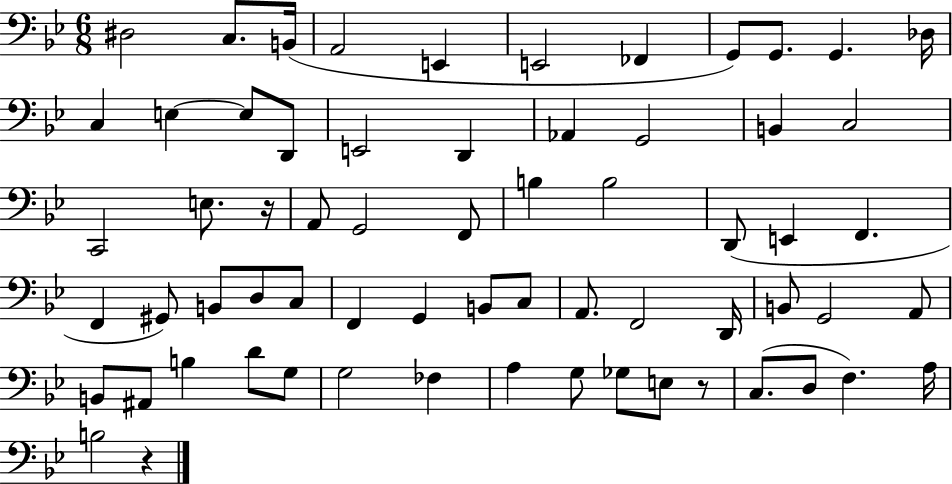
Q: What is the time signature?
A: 6/8